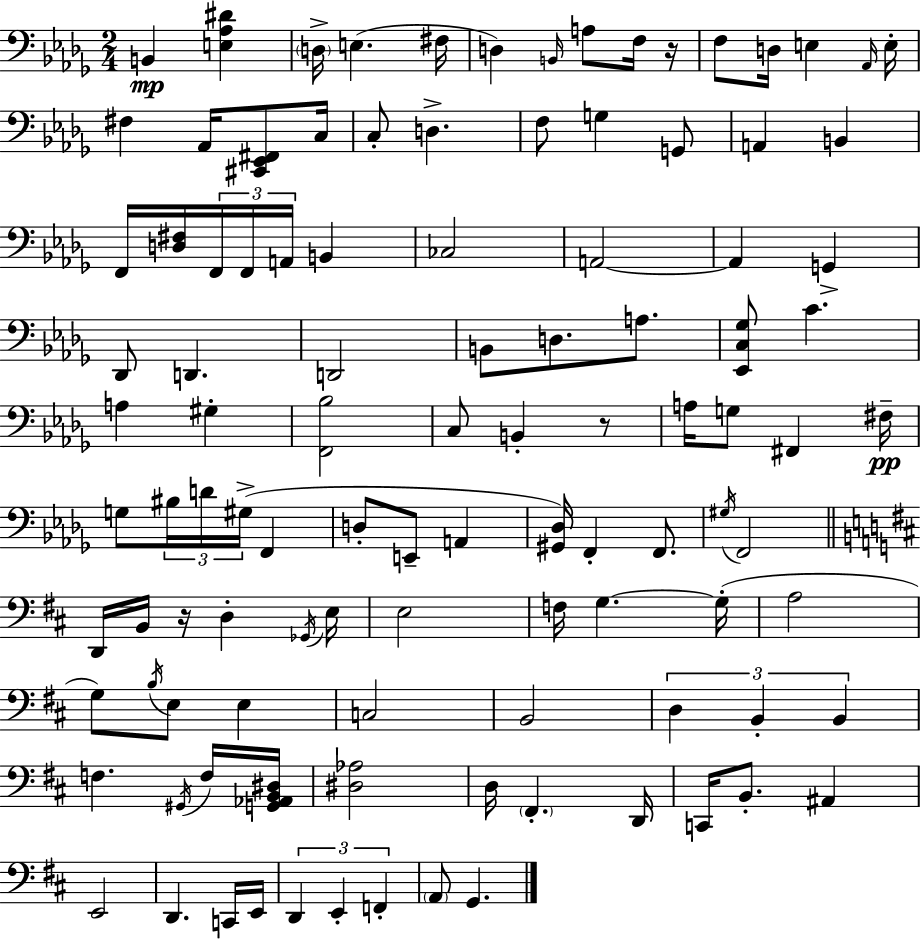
X:1
T:
M:2/4
L:1/8
K:Bbm clef=bass
!mp!=B,,2 [=E,A,^D]2 | !accent!=D,/2 (=E,3 ^F,/2 | =D,2) {=B,,/2} =A, F,/2 z/2 | F, =D,/2 =E,2 {A,,/2} .=E,/2 |
^F,2 A,,/2 [^C,,E,,^F,,] =C,/2 | .C, !accent!=D,3 | F, =G,2 =G,, | =A,,2 =B,,2 |
F,,/2 [=D,^F,]/2 (3=F,,/2 =F,,/2 =A,,/2 =B,,2 | _C,4 | =A,,4- | =A,,2 !accent!=G,,2 |
D,, =D,,3 | =D,,4 | =B,, =D,3/2 =A,3/2 | [E,,C,G,] C3 |
=A,2 .^G,2 | [F,,B,]4 | C, .=B,,2 z | =A,/2 =G, ^F,,2 !pp!!tenuto!^F,/2 |
=G, (3^B,/2 =D/2 (!accent!^G,/2 F,,2 | .=D, !tenuto!=E,, =A,,2 | [^G,,D,]/2) .F,,2 F,,3/2 | {/^G,/2} F,,4 ||
K:Bm clef=bass
D,,/2 B,,/2 z/2 .D,2 {/_G,,/2} E,/2 | E,4 | =F,/2 G,3- (.G,/2 | A,4 |
G,) {/B,/2} E, E,2 | =C,4 | B,,4 | (3D,2 .B,,2 B,,2 |
=F,3 {/^G,,/2} =F,/2 [=G,,_A,,B,,^D,]/2 | [^D,_A,]4 | D,/2 .F,,3 D,,/2 | =C,,/2 .B,,3/2 ^A,,2 |
E,,4 | D,,3 =C,,/2 E,,/2 | (3D,,2 .E,,2 .=F,,2 | A,, G,,3 |]